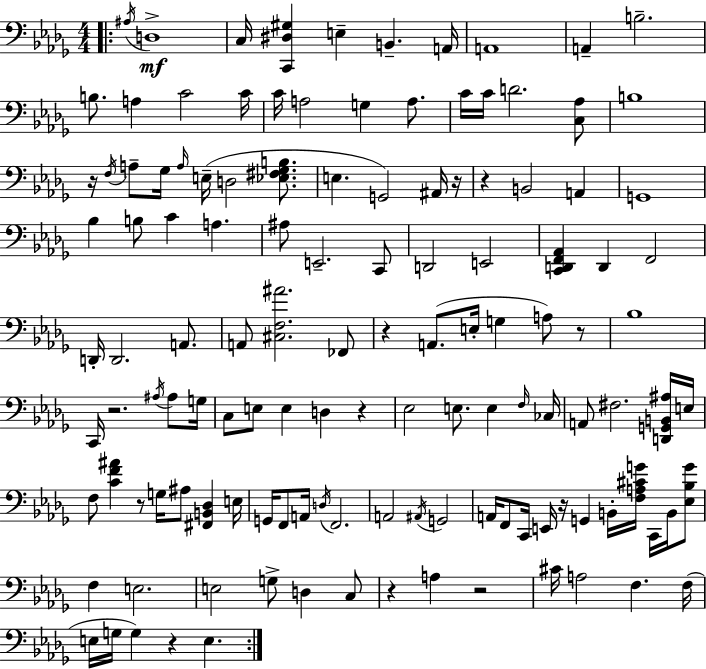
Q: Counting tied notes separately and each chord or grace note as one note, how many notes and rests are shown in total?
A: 127